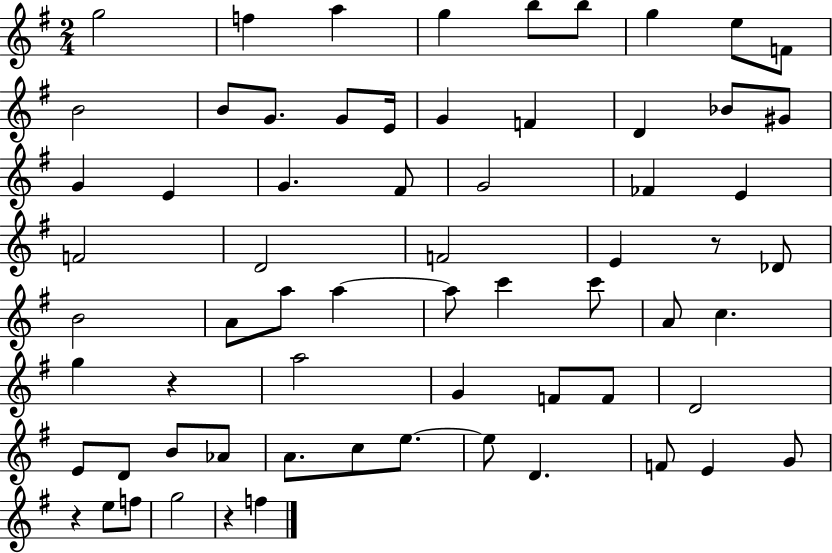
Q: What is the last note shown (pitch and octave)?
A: F5